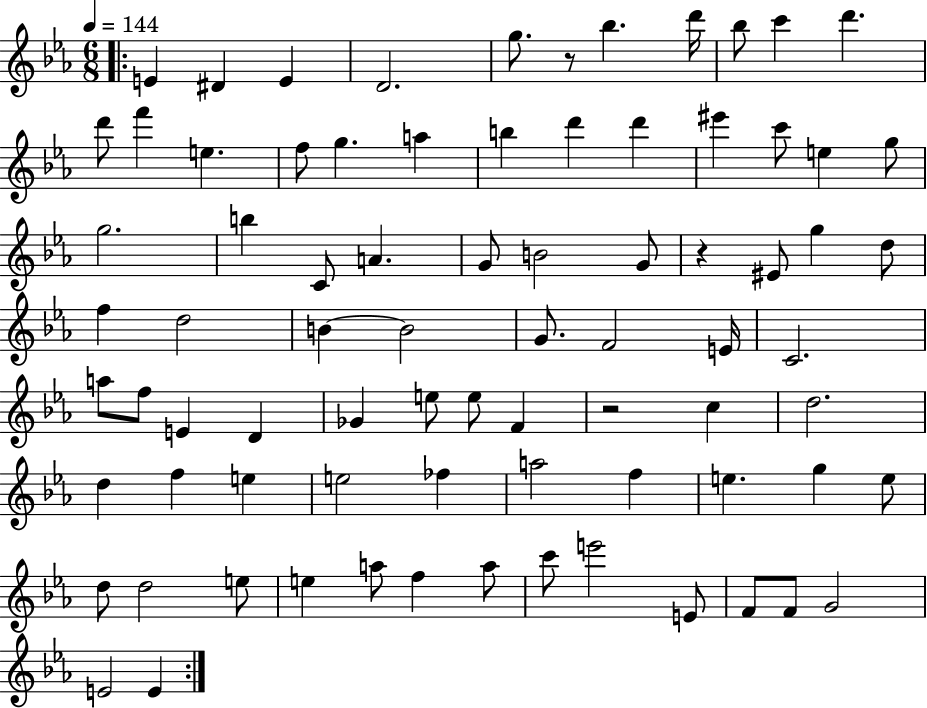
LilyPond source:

{
  \clef treble
  \numericTimeSignature
  \time 6/8
  \key ees \major
  \tempo 4 = 144
  \repeat volta 2 { \bar ".|:" e'4 dis'4 e'4 | d'2. | g''8. r8 bes''4. d'''16 | bes''8 c'''4 d'''4. | \break d'''8 f'''4 e''4. | f''8 g''4. a''4 | b''4 d'''4 d'''4 | eis'''4 c'''8 e''4 g''8 | \break g''2. | b''4 c'8 a'4. | g'8 b'2 g'8 | r4 eis'8 g''4 d''8 | \break f''4 d''2 | b'4~ b'2 | g'8. f'2 e'16 | c'2. | \break a''8 f''8 e'4 d'4 | ges'4 e''8 e''8 f'4 | r2 c''4 | d''2. | \break d''4 f''4 e''4 | e''2 fes''4 | a''2 f''4 | e''4. g''4 e''8 | \break d''8 d''2 e''8 | e''4 a''8 f''4 a''8 | c'''8 e'''2 e'8 | f'8 f'8 g'2 | \break e'2 e'4 | }
}